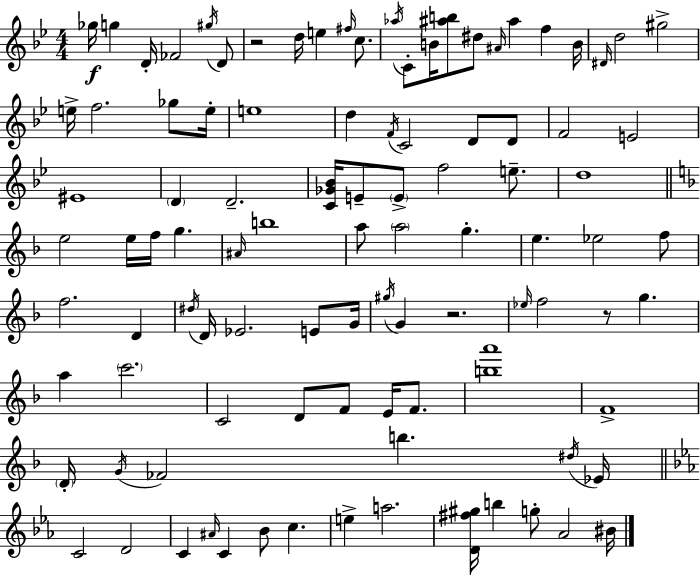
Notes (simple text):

Gb5/s G5/q D4/s Fb4/h {G#5/s} D4/e R/h D5/s E5/q {F#5/s} C5/e. {Ab5/s} C4/e B4/s [A#5,B5]/e D#5/e {A#4/s} A#5/q F5/q B4/s {D#4/s} D5/h G#5/h E5/s F5/h. Gb5/e E5/s E5/w D5/q {F4/s} C4/h D4/e D4/e F4/h E4/h E#4/w D4/q D4/h. [C4,Gb4,Bb4]/s E4/e E4/e F5/h E5/e. D5/w E5/h E5/s F5/s G5/q. {A#4/s} B5/w A5/e A5/h G5/q. E5/q. Eb5/h F5/e F5/h. D4/q {D#5/s} D4/s Eb4/h. E4/e G4/s {G#5/s} G4/q R/h. {Eb5/s} F5/h R/e G5/q. A5/q C6/h. C4/h D4/e F4/e E4/s F4/e. [B5,A6]/w F4/w D4/s {G4/s} Fb4/h B5/q. {D#5/s} Eb4/s C4/h D4/h C4/q {A#4/s} C4/q Bb4/e C5/q. E5/q A5/h. [D4,F#5,G#5]/s B5/q G5/e Ab4/h B#4/s